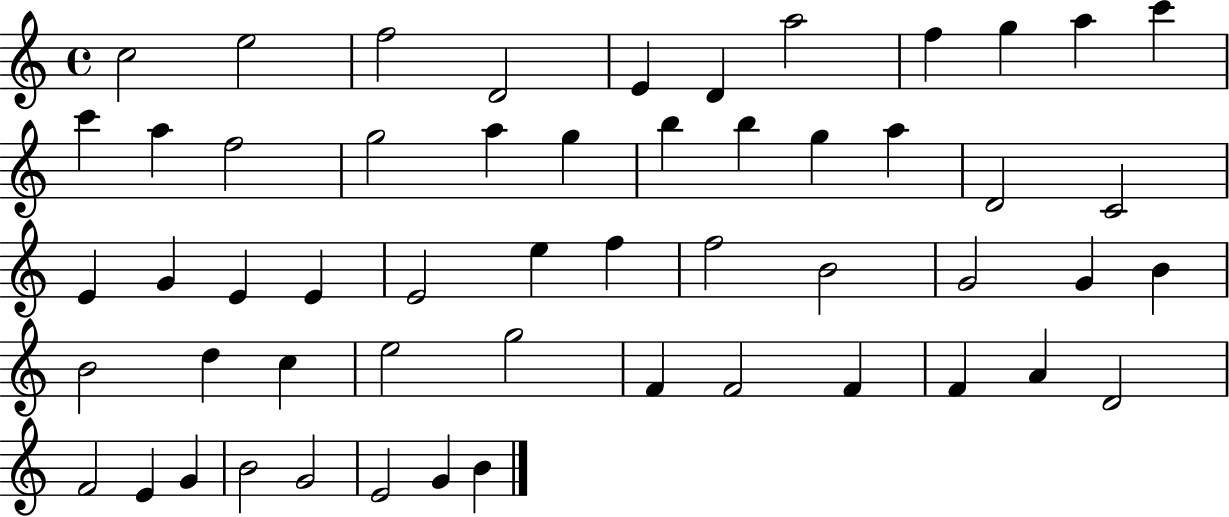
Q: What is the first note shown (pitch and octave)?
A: C5